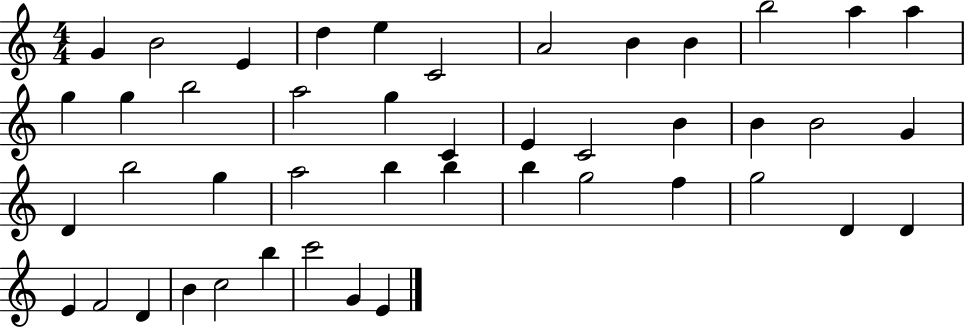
{
  \clef treble
  \numericTimeSignature
  \time 4/4
  \key c \major
  g'4 b'2 e'4 | d''4 e''4 c'2 | a'2 b'4 b'4 | b''2 a''4 a''4 | \break g''4 g''4 b''2 | a''2 g''4 c'4 | e'4 c'2 b'4 | b'4 b'2 g'4 | \break d'4 b''2 g''4 | a''2 b''4 b''4 | b''4 g''2 f''4 | g''2 d'4 d'4 | \break e'4 f'2 d'4 | b'4 c''2 b''4 | c'''2 g'4 e'4 | \bar "|."
}